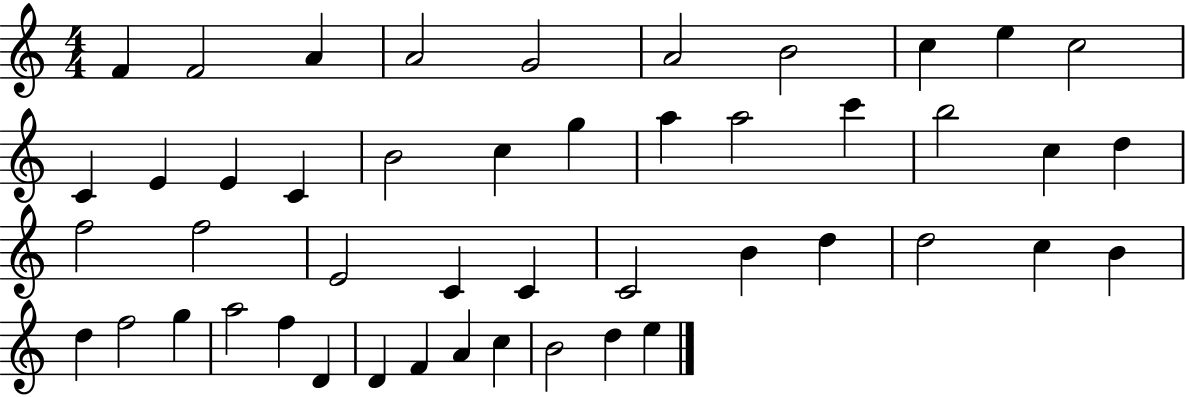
X:1
T:
M:4/4
L:1/8
K:C
F2 F4 A2 | A4 G4 | A4 B4 | c2 e2 c4 |
C2 E2 E2 C2 | B4 c2 g2 | a2 a4 c'2 | b4 c2 d2 |
f4 f4 | E4 C2 C2 | C4 B2 d2 | d4 c2 B2 |
d2 f4 g2 | a4 f2 D2 | D2 F2 A2 c2 | B4 d2 e2 |]